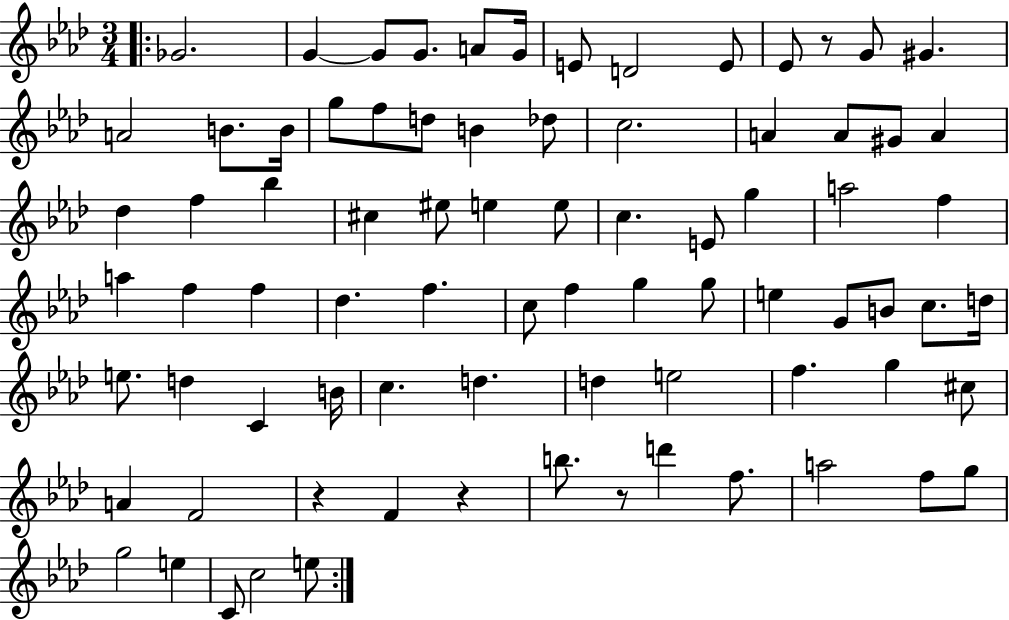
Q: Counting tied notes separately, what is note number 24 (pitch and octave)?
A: G#4